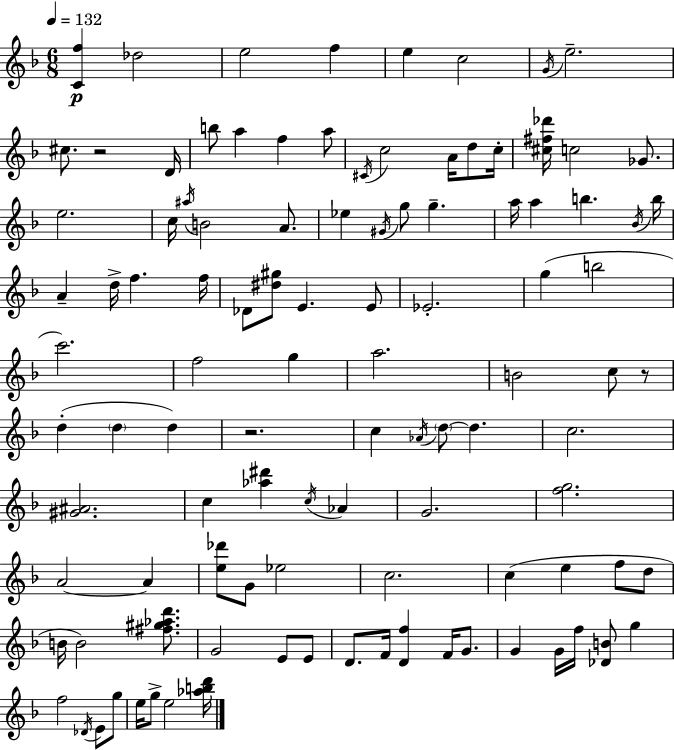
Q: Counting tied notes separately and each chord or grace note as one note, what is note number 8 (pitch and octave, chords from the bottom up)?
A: E5